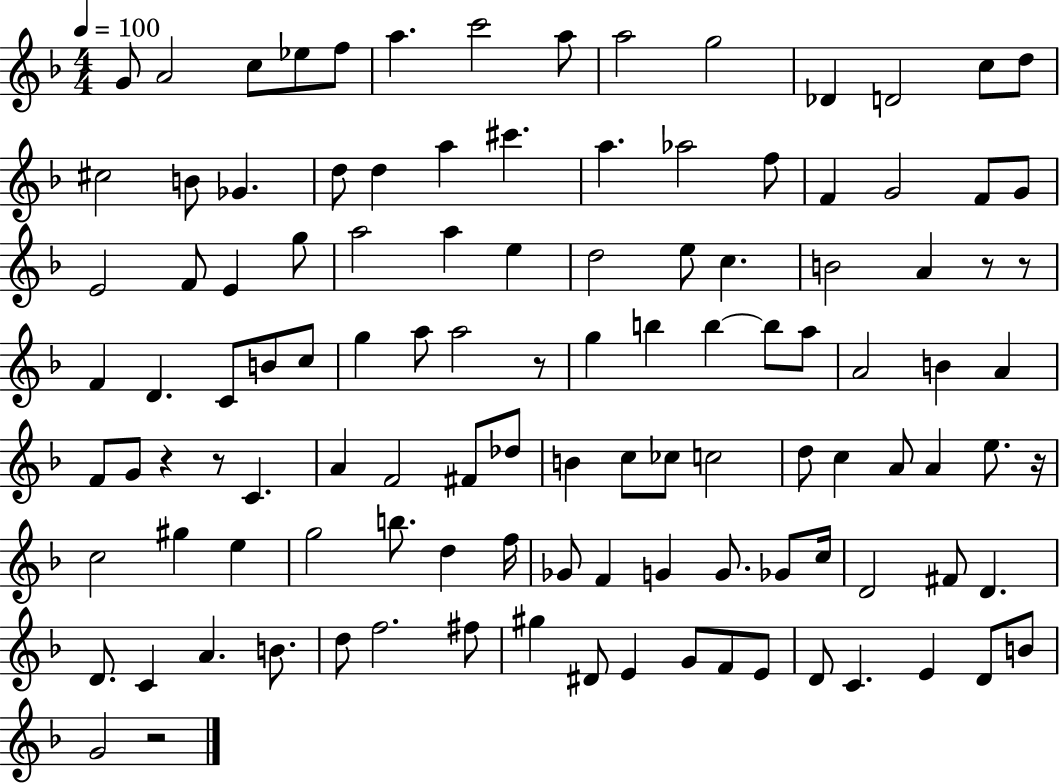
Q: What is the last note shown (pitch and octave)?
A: G4